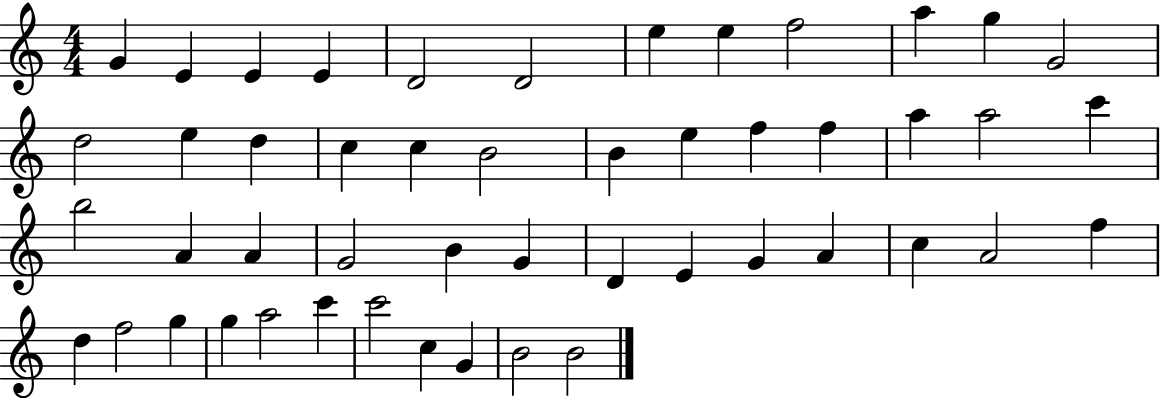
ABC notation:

X:1
T:
M:4/4
L:1/8
K:C
G2 E2 E2 E2 | D4 D4 | e2 e2 f4 | a2 g2 G4 |
d4 e2 d2 | c2 c2 B4 | B2 e2 f2 f2 | a2 a4 c'2 |
b4 A2 A2 | G4 B2 G2 | D2 E2 G2 A2 | c2 A4 f2 |
d2 f4 g2 | g2 a4 c'2 | c'4 c2 G2 | B4 B4 |]